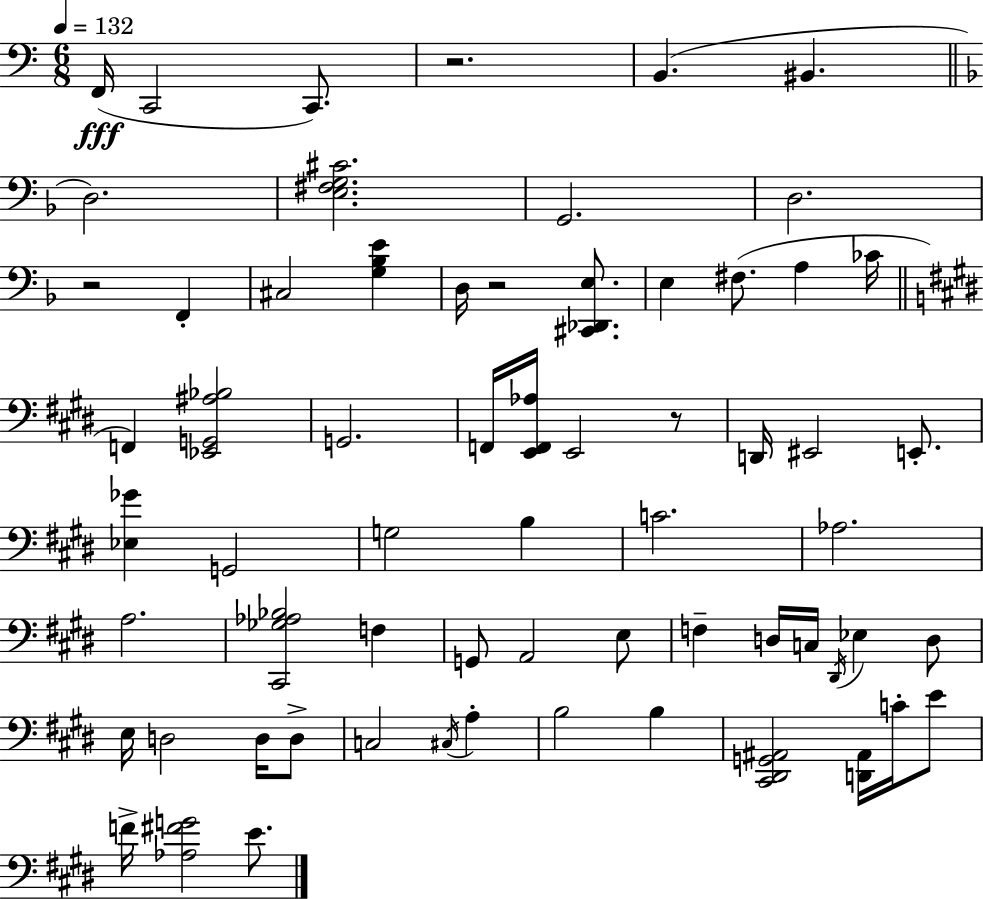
F2/s C2/h C2/e. R/h. B2/q. B#2/q. D3/h. [E3,F#3,G3,C#4]/h. G2/h. D3/h. R/h F2/q C#3/h [G3,Bb3,E4]/q D3/s R/h [C#2,Db2,E3]/e. E3/q F#3/e. A3/q Cb4/s F2/q [Eb2,G2,A#3,Bb3]/h G2/h. F2/s [E2,F2,Ab3]/s E2/h R/e D2/s E#2/h E2/e. [Eb3,Gb4]/q G2/h G3/h B3/q C4/h. Ab3/h. A3/h. [C#2,Gb3,Ab3,Bb3]/h F3/q G2/e A2/h E3/e F3/q D3/s C3/s {D#2/s} Eb3/q D3/e E3/s D3/h D3/s D3/e C3/h {C#3/s} A3/q B3/h B3/q [C#2,D#2,G2,A#2]/h [D2,A#2]/s C4/s E4/e F4/s [Ab3,F#4,G4]/h E4/e.